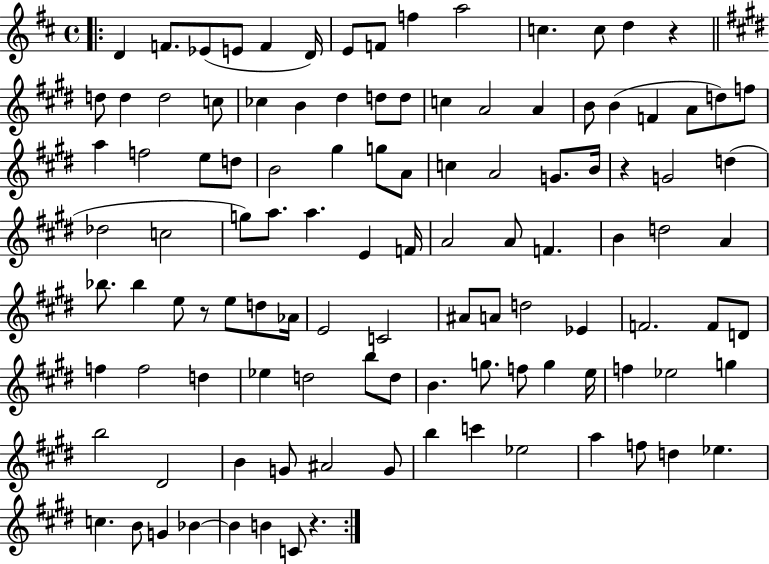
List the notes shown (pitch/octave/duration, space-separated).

D4/q F4/e. Eb4/e E4/e F4/q D4/s E4/e F4/e F5/q A5/h C5/q. C5/e D5/q R/q D5/e D5/q D5/h C5/e Cb5/q B4/q D#5/q D5/e D5/e C5/q A4/h A4/q B4/e B4/q F4/q A4/e D5/e F5/e A5/q F5/h E5/e D5/e B4/h G#5/q G5/e A4/e C5/q A4/h G4/e. B4/s R/q G4/h D5/q Db5/h C5/h G5/e A5/e. A5/q. E4/q F4/s A4/h A4/e F4/q. B4/q D5/h A4/q Bb5/e. Bb5/q E5/e R/e E5/e D5/e Ab4/s E4/h C4/h A#4/e A4/e D5/h Eb4/q F4/h. F4/e D4/e F5/q F5/h D5/q Eb5/q D5/h B5/e D5/e B4/q. G5/e. F5/e G5/q E5/s F5/q Eb5/h G5/q B5/h D#4/h B4/q G4/e A#4/h G4/e B5/q C6/q Eb5/h A5/q F5/e D5/q Eb5/q. C5/q. B4/e G4/q Bb4/q Bb4/q B4/q C4/e R/q.